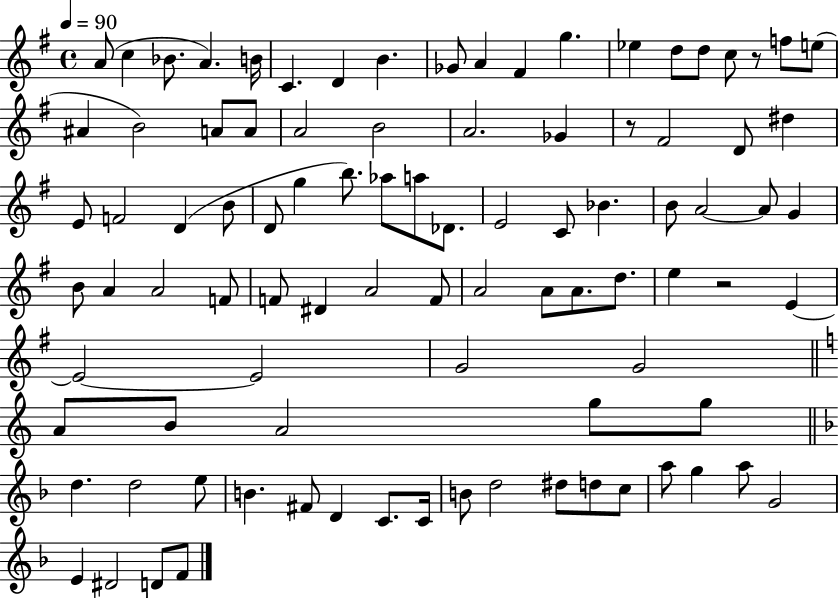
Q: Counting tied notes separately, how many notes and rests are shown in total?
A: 93